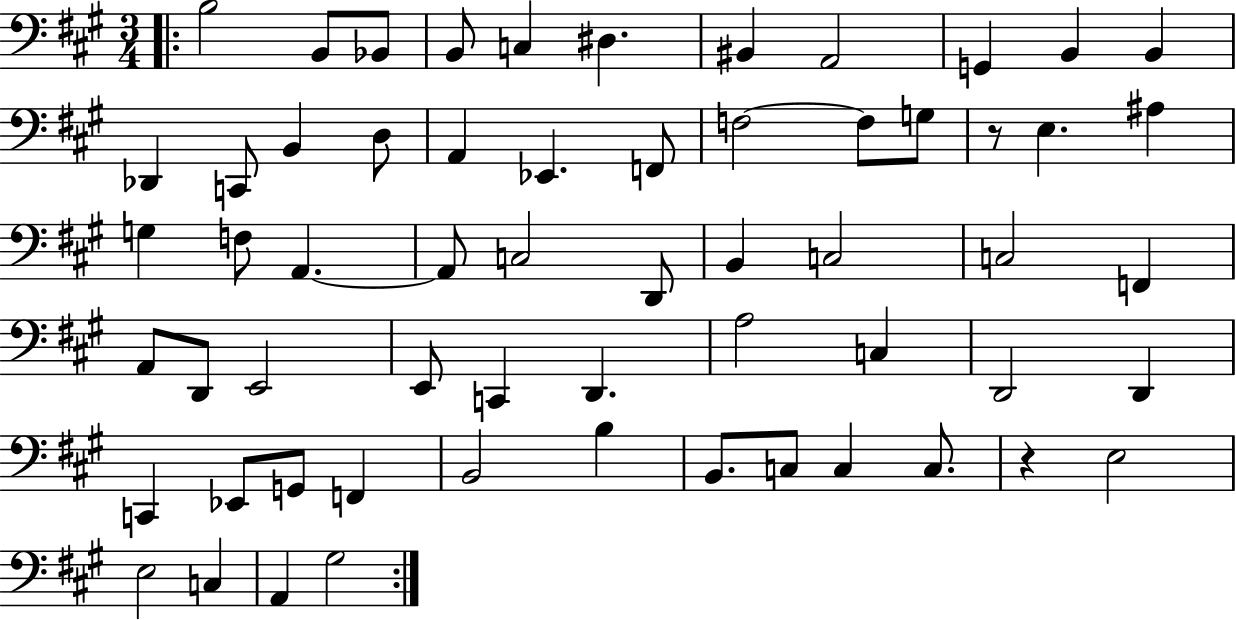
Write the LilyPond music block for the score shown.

{
  \clef bass
  \numericTimeSignature
  \time 3/4
  \key a \major
  \repeat volta 2 { \bar ".|:" b2 b,8 bes,8 | b,8 c4 dis4. | bis,4 a,2 | g,4 b,4 b,4 | \break des,4 c,8 b,4 d8 | a,4 ees,4. f,8 | f2~ f8 g8 | r8 e4. ais4 | \break g4 f8 a,4.~ | a,8 c2 d,8 | b,4 c2 | c2 f,4 | \break a,8 d,8 e,2 | e,8 c,4 d,4. | a2 c4 | d,2 d,4 | \break c,4 ees,8 g,8 f,4 | b,2 b4 | b,8. c8 c4 c8. | r4 e2 | \break e2 c4 | a,4 gis2 | }
}